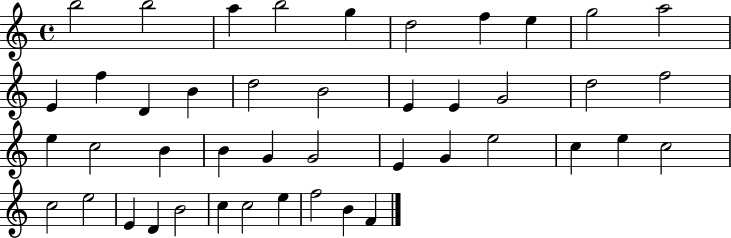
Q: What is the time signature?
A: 4/4